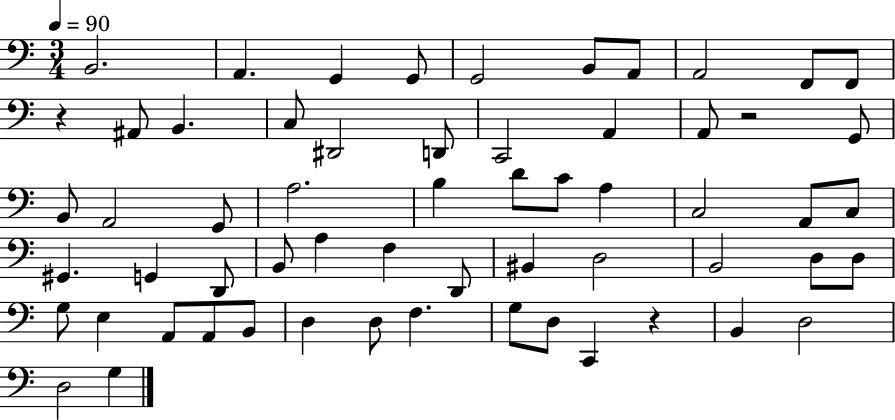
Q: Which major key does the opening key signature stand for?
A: C major